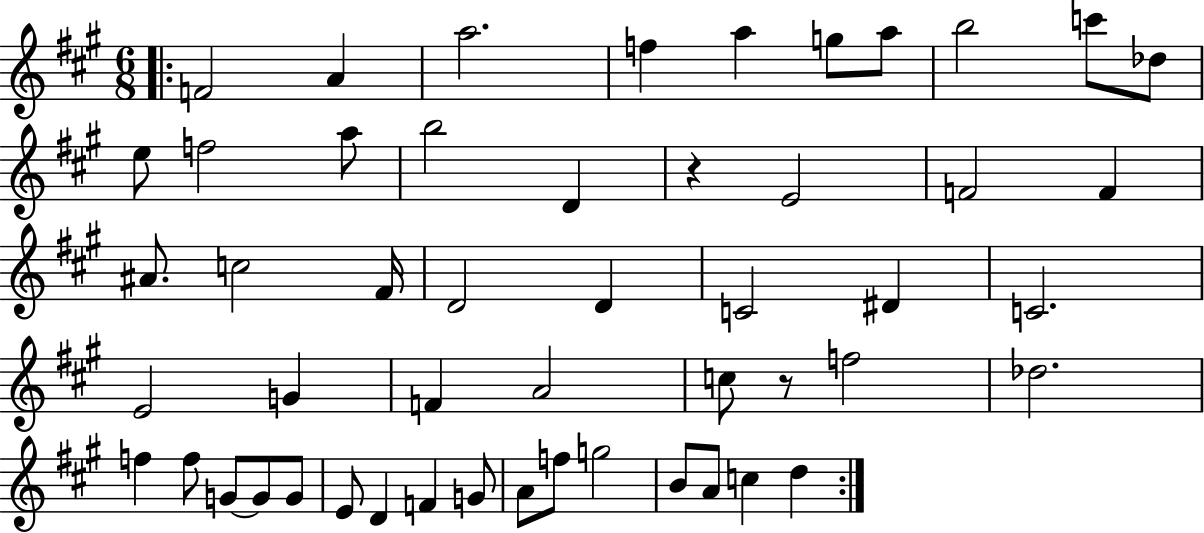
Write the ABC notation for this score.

X:1
T:
M:6/8
L:1/8
K:A
|: =F4 A2 | a6 | =f2 a2 =g a | b4 =c' _d |
e =f4 a | b4 D2 | z2 E4 | =F4 =F2 |
^A3/2 =c4 F/2 | D4 D2 | =C4 ^D2 | =C6 |
E4 =G2 | =F2 A4 | =c z =f4 | _d6 |
=f2 =f =G- =G =G | E D2 =F2 =G | A =f =g4 | B A =c2 d2 :|